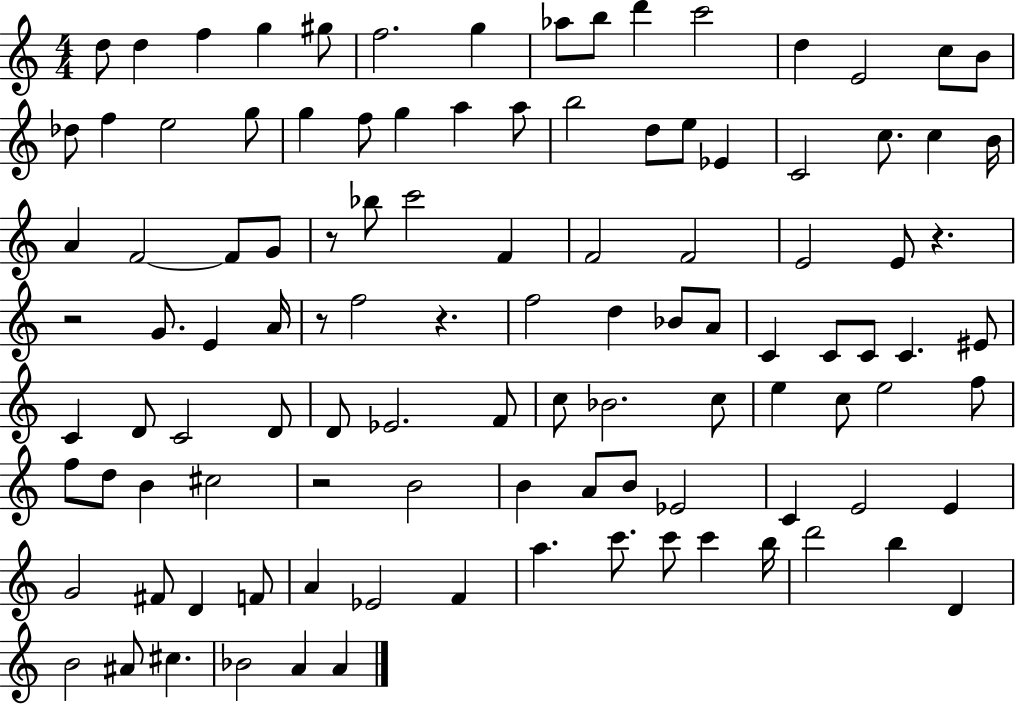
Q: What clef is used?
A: treble